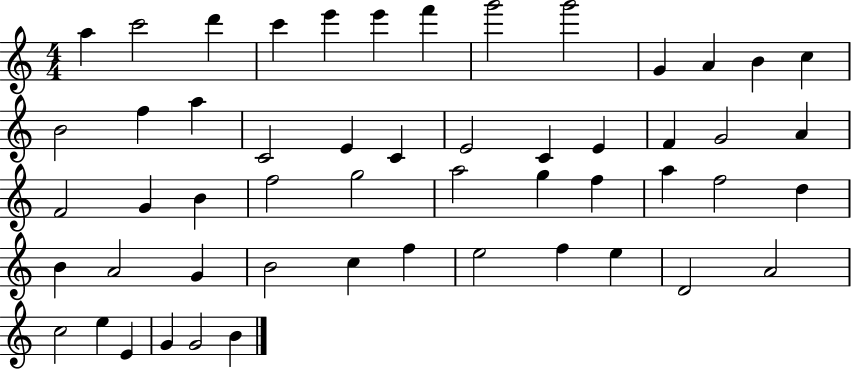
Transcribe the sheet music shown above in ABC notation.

X:1
T:
M:4/4
L:1/8
K:C
a2 c'4 d'2 | c'2 e'2 e'2 f'2 | g'4 g'4 | G2 A2 B2 c2 |
B4 f2 a2 | C4 E2 C2 | E4 C2 E2 | F2 G4 A2 |
F4 G2 B2 | f4 g4 | a4 g2 f2 | a2 f4 d2 |
B2 A4 G2 | B4 c2 f2 | e4 f2 e2 | D4 A4 |
c4 e2 E2 | G2 G4 B2 |]